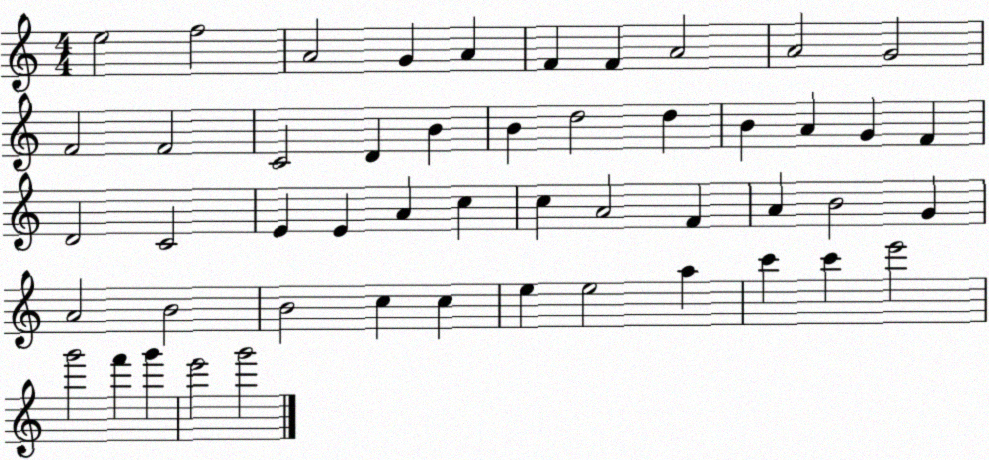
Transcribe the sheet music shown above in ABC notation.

X:1
T:
M:4/4
L:1/8
K:C
e4 f4 | A4 G2 A2 | F2 F2 A4 | A4 G4 |
F4 F4 | C4 D2 B2 | B2 d4 d2 | B2 A2 G2 F2 |
D4 C4 | E2 E2 A2 c2 | c2 A4 F2 | A2 B4 G2 |
A4 B4 | B4 c2 c2 | e2 e4 a2 | c'2 c'2 e'4 |
g'4 f'2 g'2 | e'4 g'4 |]